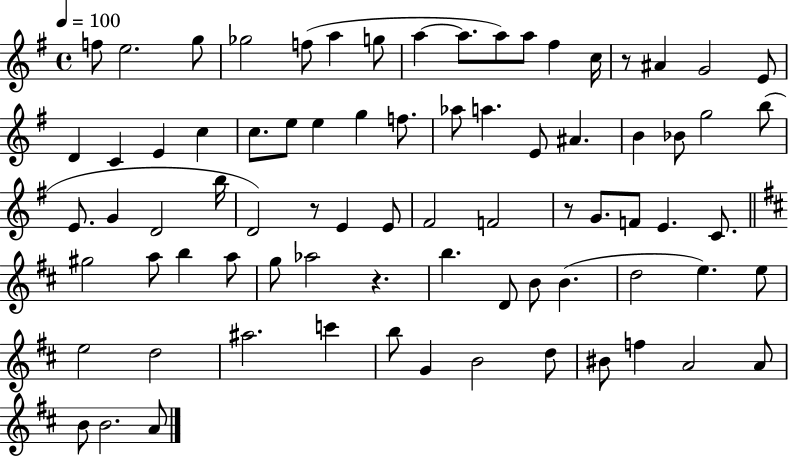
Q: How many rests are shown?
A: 4